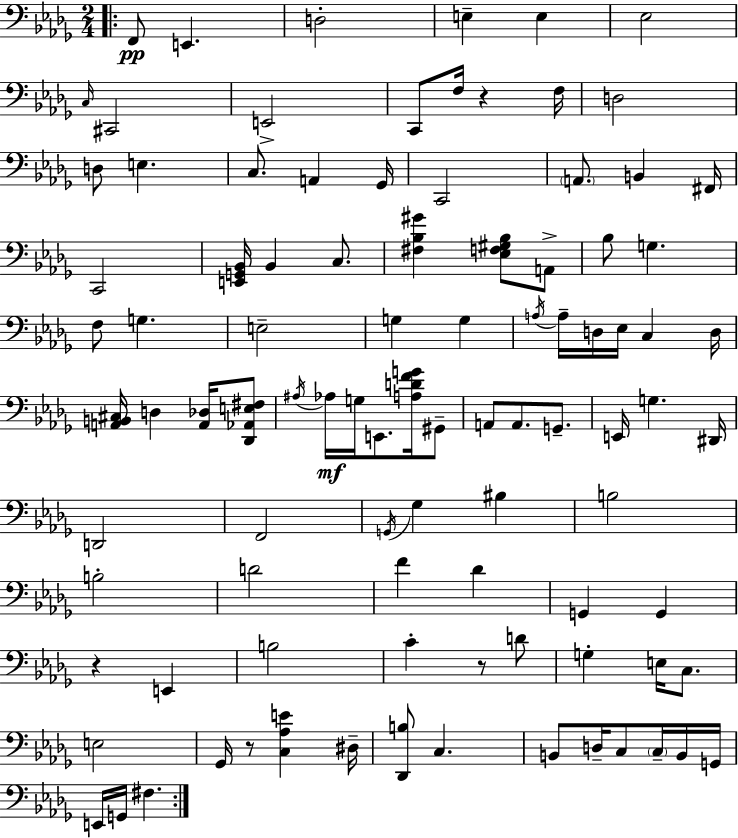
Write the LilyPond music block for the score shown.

{
  \clef bass
  \numericTimeSignature
  \time 2/4
  \key bes \minor
  \repeat volta 2 { \bar ".|:" f,8\pp e,4. | d2-. | e4-- e4 | ees2 | \break \grace { c16 } cis,2 | e,2-> | c,8 f16 r4 f16 | d2 | \break d8 e4. | c8. a,4 ges,16 | c,2 | \parenthesize a,8. b,4 fis,16 | \break c,2 | <e, g, bes,>16 bes,4 c8. | <fis bes gis'>4 <ees f gis bes>8 a,8-> | bes8 g4. | \break f8 g4. | e2-- | g4 g4 | \acciaccatura { a16 } a16-- d16 ees16 c4 d16 | \break <a, b, cis>16 d4 <a, des>16 <des, aes, e fis>8 | \acciaccatura { ais16 } aes16\mf g16 e,8. <a d' f' g'>16 gis,8-- | a,8 a,8. g,8.-- | e,16 g4. dis,16 | \break d,2 | f,2 | \acciaccatura { g,16 } ges4 bis4 | b2 | \break b2-. | d'2 | f'4 des'4 | g,4 g,4 | \break r4 e,4 | b2 | c'4-. r8 d'8 | g4-. e16 c8. | \break e2 | ges,16 r8 <c aes e'>4 dis16-- | <des, b>8 c4. | b,8 d16-- c8 \parenthesize c16-- b,16 g,16 | \break e,16 g,16 fis4. | }
}